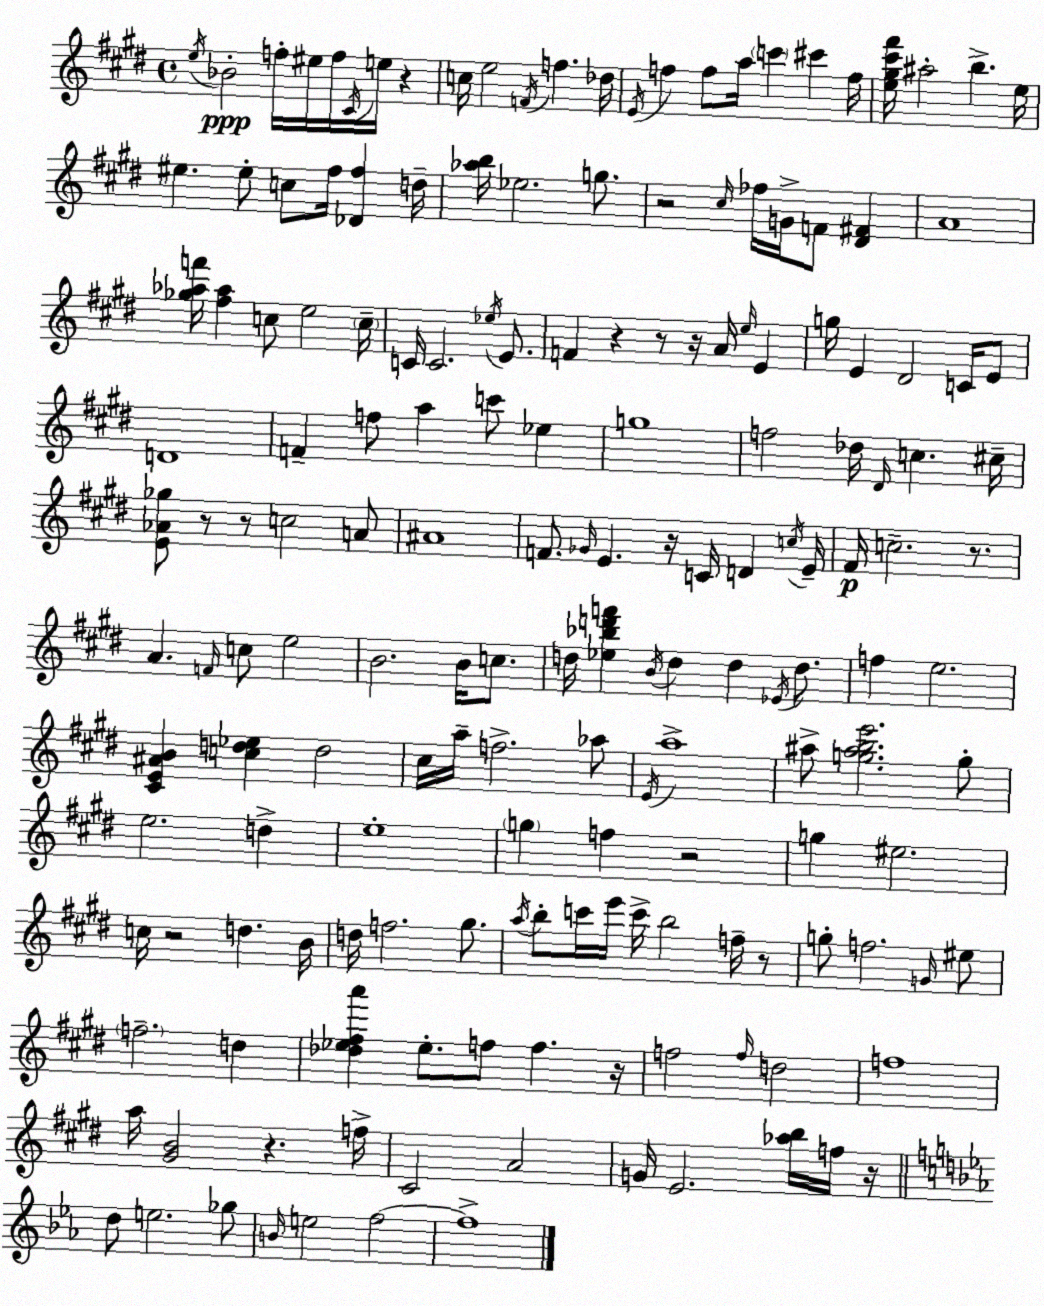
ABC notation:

X:1
T:
M:C
L:1/8
K:E
{/e/2} !ppp!._B4 .=f/2 ^e/2 =f/2 {/C/2} =e/2 z2 | =c/2 e4 {/=F/2} =f3 _d/2 | {/E/2} =f2 =f a/2 =c'2 ^c'2 =f/2 | [egc'f']/2 .^a4 !accent!b3 e/2 |
^e3 .^e =c f/2 [_Df]2 !tenuto!=d/2 | [_ab]/2 _e6 =g3/2 | z4 {c/2} _f/2 !accent!=G/2 =F [D^F]2 | A8 |
[_g_a=f']/2 [^f_a]2 =c e4 !tenuto!=c/2 | =C/2 =C6 {/_e/2} =E3/2 | =F2 z2 z z/2 A/2 {e/2} E2 | =g/2 E2 D4 =C/2 E |
=D8 | !tenuto!=F2 =f a2 =c' _e2 | =g8 | =f4 _d/2 {^D/2} =c3 !tenuto!^c/2 |
[E_A_g] z z =c4 =A | ^A8 | =F3/2 {_G/2} E3 z/2 =C/2 =D2 {/=c/2} !tenuto!E/2 | !p!F/2 !tenuto!=c6 z3/2 |
A3 {=F/2} =c e4 | B6 B/2 =c3/2 | =d/2 [_e_b=d'=f']2 {/=B/2} =d2 =d2 {/_E/2} =d3/2 | =f2 e6 |
[CE^AB]2 [=c=d_e]2 =d4 | c/2 !tenuto!a/2 !accent!=f6 _a | {/E/2} !accent!a8 | !accent!^a [=g^abe']6 .=g |
e6 !accent!=d2 | .e8 | =g2 =f2 z4 | =g2 ^e6 |
=c/2 z4 =d3 B/2 | =d/2 =f6 g3/2 | {/a/2} .b =c'/2 e'/2 !accent!=c'/2 b4 !tenuto!=f/2 z | .=g =f6 {=G/2} ^e |
!tenuto!=f6 =d2 | [_d_efa']2 ._e3/2 =f =f3 z/2 | =f4 {=f/2} =d4 | =f8 |
a/2 [GB]4 z3 !accent!=f/2 | C4 A4 | =G/2 E6 [_ab]/2 =f/2 z/2 ||
K:Cm
d =e6 _g | {=B/2} =e4 f4- | !accent!f8 |]